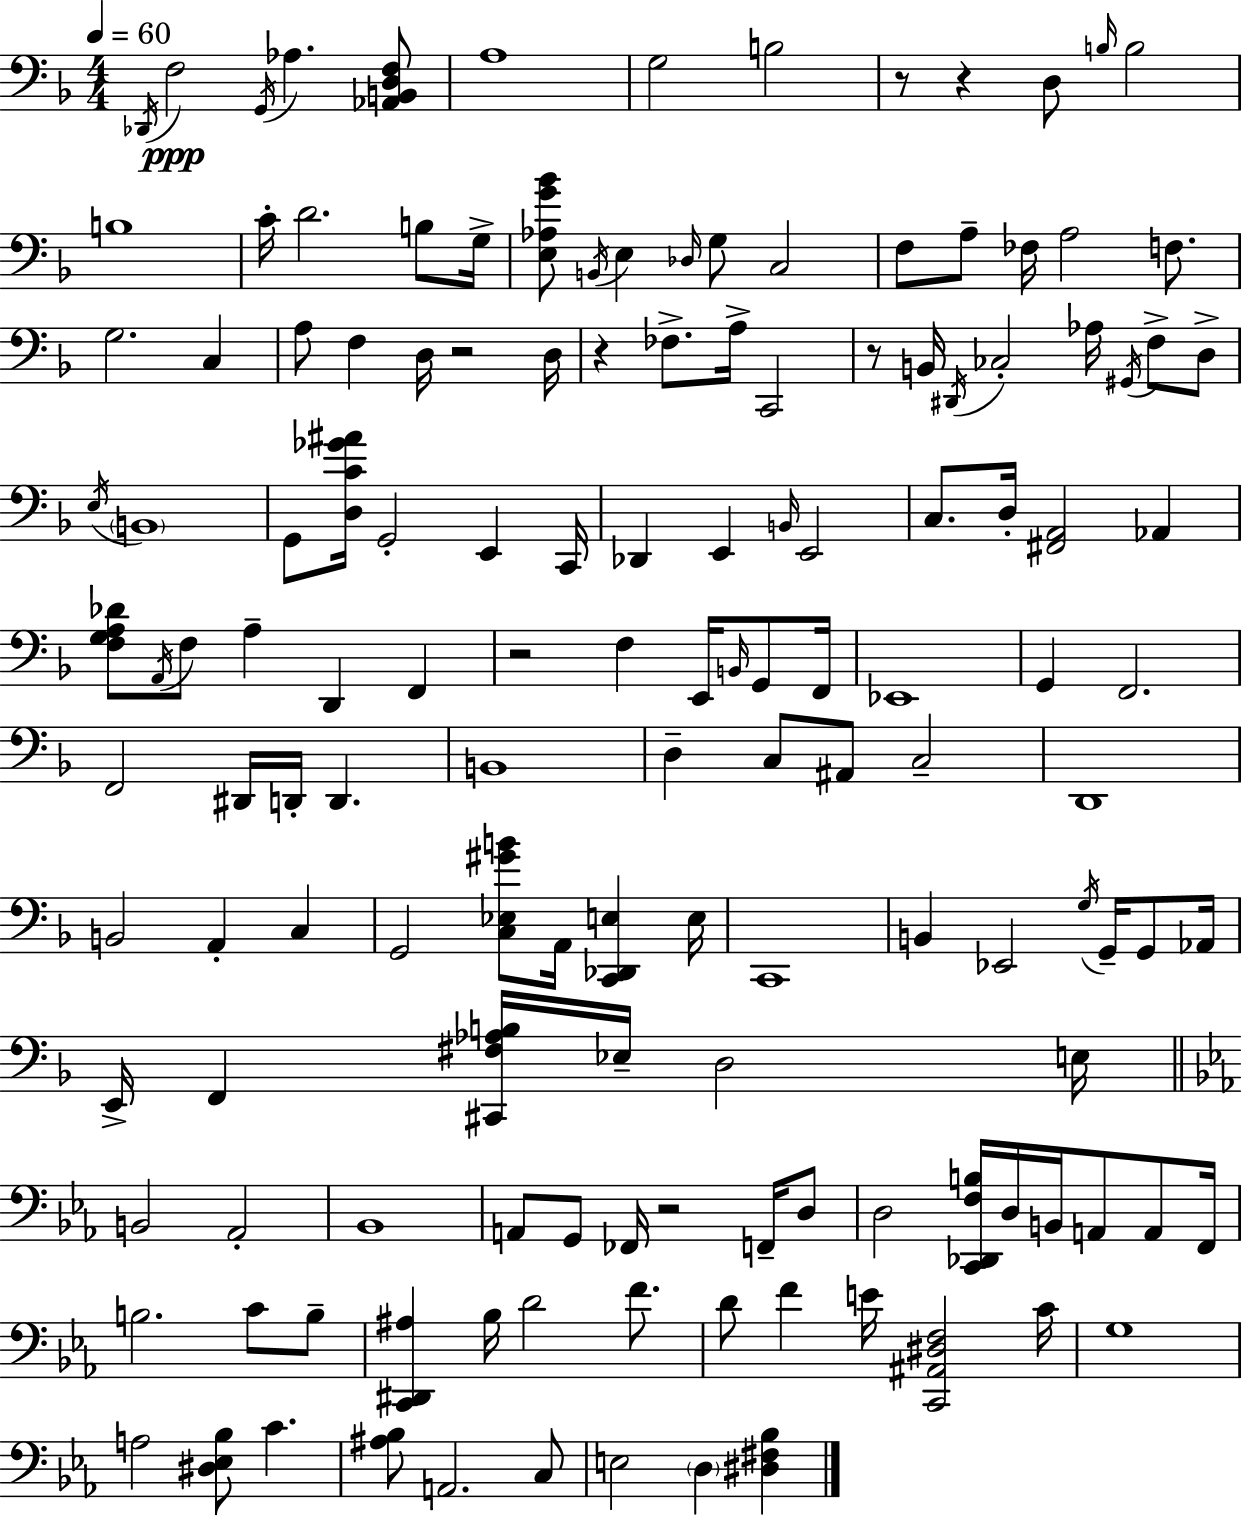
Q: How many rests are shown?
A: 7